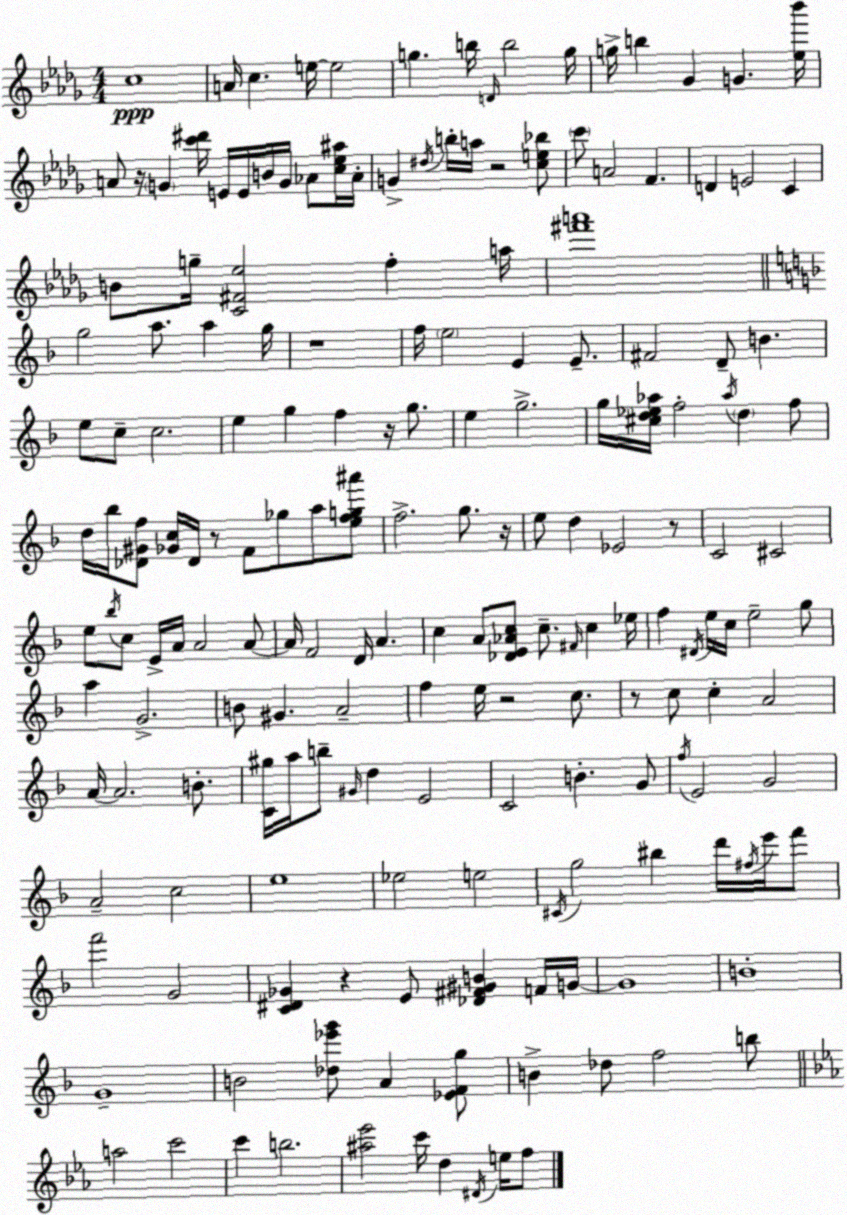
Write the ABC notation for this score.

X:1
T:
M:4/4
L:1/8
K:Bbm
!ppp!c8 | =A/2 c3 =e/2- =e4 | =g3 =b/2 {=D/2} =b4 =g/2 | !accent!=g/2 =b2 _G2 =G3 [e_b']/2 |
=A z/2 =G2 [c'^d']/2 =E/2 =E/2 =B/2 =G/2 _A [c_e^a]/2 ._A/2 | !accent!=G2 {/^d/2} .=b/2 =a/2 z4 [c=e_b] | c' =A4 F3 | =D2 =E4 C2 |
=B !tenuto!=g/2 [C^Fe]4 .=f2 =a/2 | [^f'=a']8 ||
K:F
g4 a3/2 a2 g/2 | z8 | f/2 e4 E2 !tenuto!E3/2 | ^F4 !tenuto!D =B3 |
e !tenuto!c c6 | e2 g2 f2 z/2 g3/2 | e2 !accent!g6 | g/2 [^cd_e_a]/2 .f4 {/_a/2} d2 f |
d/2 b/2 [_D^Gf] [_Gc]/2 _D/2 z F _g a [ef=g^a'] | !accent!f6 g3/2 z/2 | e d2 _E4 z | C4 ^C4 |
e {/b/2} c !accent!E/2 A/2 A4 A- | A/2 F4 D/2 A3 | c2 A [_DE_Ac] !tenuto!c3/2 {^F/2} c2 _e/2 | f2 {/^D/2} e/2 c/2 !tenuto!e4 g |
a2 !accent!G6 | =B ^G3 !tenuto!A4 | f2 e/2 z4 c3/2 | z c .c2 A4 |
A/2- A6 .=B3/2 | [C^g]/2 a/2 !tenuto!=b {^G/2} d2 E4 | C4 .=B3 G | {/f/2} E4 G4 |
!tenuto!A4 c4 | e8 | _e4 =e4 | {/^C/2} g4 ^b2 d'/2 {/^f/2} e'/2 =f' |
f'4 G4 | [C^D_G]2 z2 E [_D^F^G=B]2 =F/2 =G/2- | G8 | .=B8 |
!tenuto!G8 | =B4 [_d_e'g'] A2 [_EFg] | !accent!=B2 _d f4 =b ||
K:Eb
=a4 c'4 | c'2 =b6 | [^ae']4 c'/2 d2 {/^D/2} =e/2 f |]